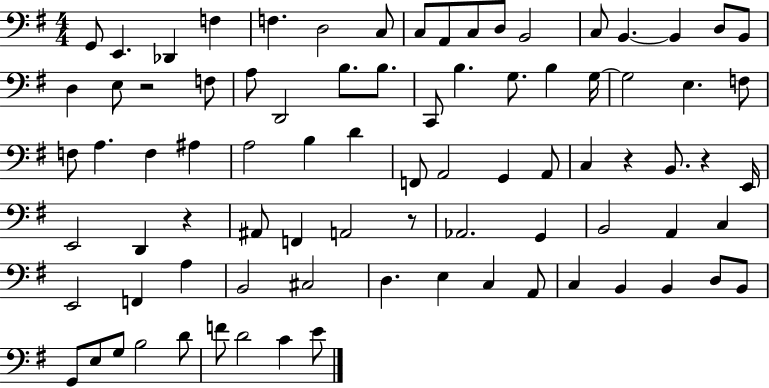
X:1
T:
M:4/4
L:1/8
K:G clef=bass
G,, E,,3 _D,,2 =F,2 | =F,3 D,4 C, | C, A,, C, D, B,,4 | C, B,,3- B,,2 D, B,, |
D,2 E, z4 =F, | A, D,,4 B,3/2 B,3/2 | C,, B,3 G,3/2 B,2 G,/2- | G,4 E,3 =F, |
=F, A,3 =F,2 ^A,2 | A,4 B,2 D2 | =F,, A,,4 G,,2 A,, | C,2 z2 B,,3/2 z2 E,,/2 |
E,,4 D,,2 z2 | ^A,, =F,,2 =A,,4 z | _A,,6 G,,2 | B,,4 A,,2 C,2 |
E,,4 =F,,2 A,2 | B,,4 ^C,4 | D,3 E,2 C,2 A,, | C,2 B,,2 B,,2 D, B,, |
G,, E, G, B,4 D | =F D4 C2 E |]